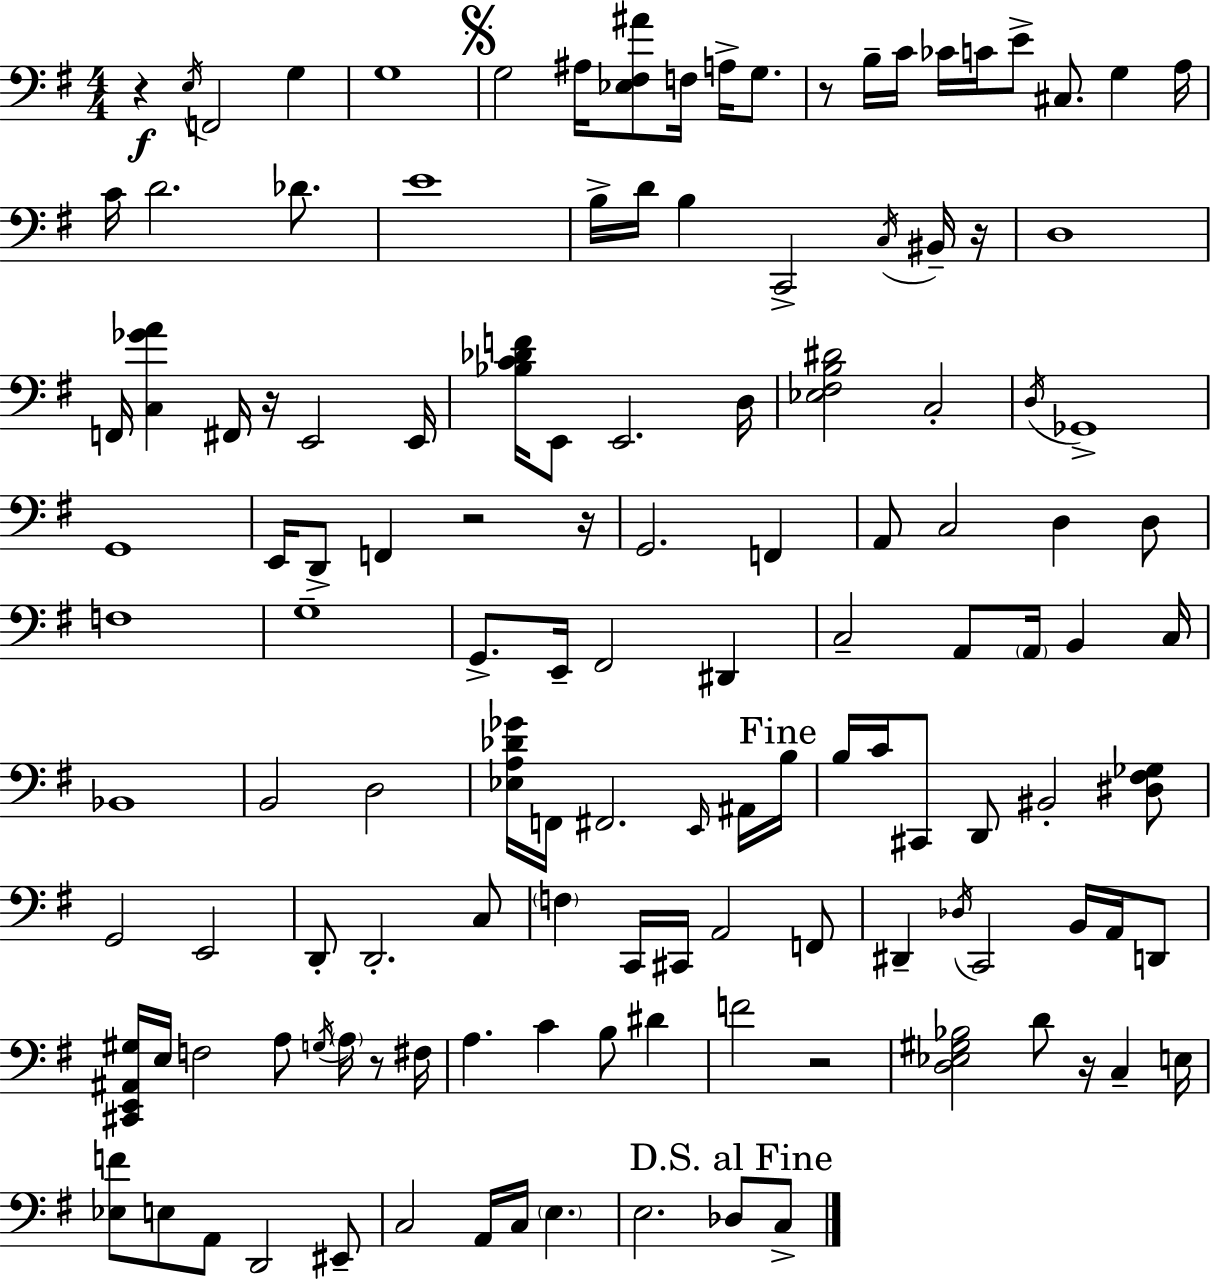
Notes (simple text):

R/q {E3/s} F2/h G3/q G3/w G3/h A#3/s [Eb3,F#3,A#4]/e F3/s A3/s G3/e. R/e B3/s C4/s Cb4/s C4/s E4/e C#3/e. G3/q A3/s C4/s D4/h. Db4/e. E4/w B3/s D4/s B3/q C2/h {C3/s} B#2/s R/s D3/w F2/s [C3,Gb4,A4]/q F#2/s R/s E2/h E2/s [Bb3,C4,Db4,F4]/s E2/e E2/h. D3/s [Eb3,F#3,B3,D#4]/h C3/h {D3/s} Gb2/w G2/w E2/s D2/e F2/q R/h R/s G2/h. F2/q A2/e C3/h D3/q D3/e F3/w G3/w G2/e. E2/s F#2/h D#2/q C3/h A2/e A2/s B2/q C3/s Bb2/w B2/h D3/h [Eb3,A3,Db4,Gb4]/s F2/s F#2/h. {E2/s} A#2/s B3/s B3/s C4/s C#2/e D2/e B#2/h [D#3,F#3,Gb3]/e G2/h E2/h D2/e D2/h. C3/e F3/q C2/s C#2/s A2/h F2/e D#2/q {Db3/s} C2/h B2/s A2/s D2/e [C#2,E2,A#2,G#3]/s E3/s F3/h A3/e {G3/s} A3/s R/e F#3/s A3/q. C4/q B3/e D#4/q F4/h R/h [D3,Eb3,G#3,Bb3]/h D4/e R/s C3/q E3/s [Eb3,F4]/e E3/e A2/e D2/h E#2/e C3/h A2/s C3/s E3/q. E3/h. Db3/e C3/e